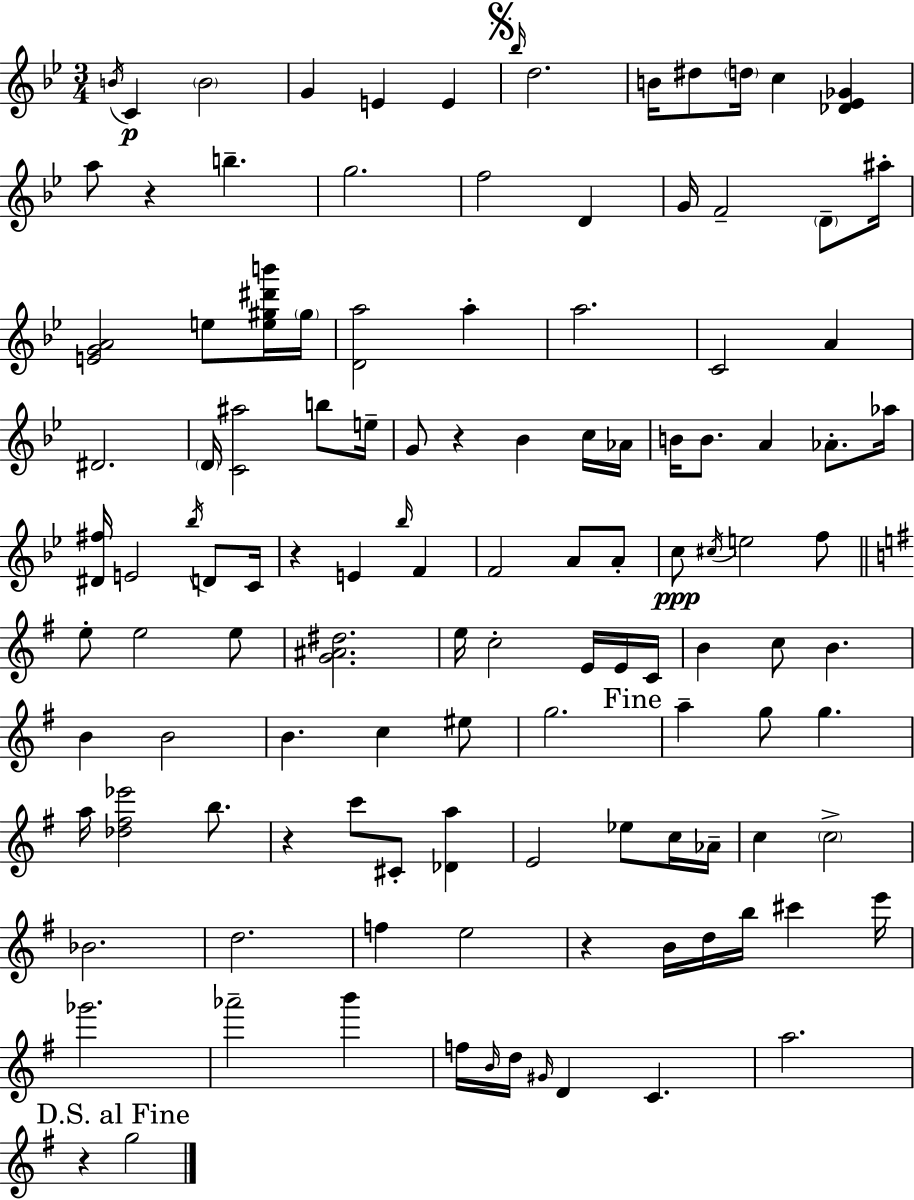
{
  \clef treble
  \numericTimeSignature
  \time 3/4
  \key g \minor
  \acciaccatura { b'16 }\p c'4 \parenthesize b'2 | g'4 e'4 e'4 | \mark \markup { \musicglyph "scripts.segno" } \grace { bes''16 } d''2. | b'16 dis''8 \parenthesize d''16 c''4 <des' ees' ges'>4 | \break a''8 r4 b''4.-- | g''2. | f''2 d'4 | g'16 f'2-- \parenthesize d'8-- ais''16-. | \break <e' g' a'>2 e''8 <e'' gis'' dis''' b'''>16 \parenthesize gis''16 | <d' a''>2 a''4-. | a''2. | c'2 a'4 | \break dis'2. | \parenthesize d'16 <c' ais''>2 b''8 e''16-- | g'8 r4 bes'4 c''16 aes'16 | b'16 b'8. a'4 aes'8.-. aes''16 | \break <dis' fis''>16 e'2 \acciaccatura { bes''16 } d'8 c'16 | r4 e'4 \grace { bes''16 } f'4 | f'2 a'8 a'8-. | c''8\ppp \acciaccatura { cis''16 } e''2 f''8 | \break \bar "||" \break \key g \major e''8-. e''2 e''8 | <g' ais' dis''>2. | e''16 c''2-. e'16 e'16 c'16 | b'4 c''8 b'4. | \break b'4 b'2 | b'4. c''4 eis''8 | g''2. | \once \override Score.RehearsalMark.break-visibility = #begin-of-line-invisible \once \override Score.RehearsalMark.self-alignment-X = #RIGHT \mark "Fine" a''4-- g''8 g''4. | \break a''16 <des'' fis'' ees'''>2 b''8. | r4 c'''8 cis'8-. <des' a''>4 | e'2 ees''8 c''16 aes'16-- | c''4 \parenthesize c''2-> | \break bes'2. | d''2. | f''4 e''2 | r4 b'16 d''16 b''16 cis'''4 e'''16 | \break ges'''2. | aes'''2-- b'''4 | f''16 \grace { b'16 } d''16 \grace { gis'16 } d'4 c'4. | a''2. | \break r4 g''2 | \once \override Score.RehearsalMark.break-visibility = #begin-of-line-invisible \once \override Score.RehearsalMark.self-alignment-X = #RIGHT \mark "D.S. al Fine" \bar "|."
}